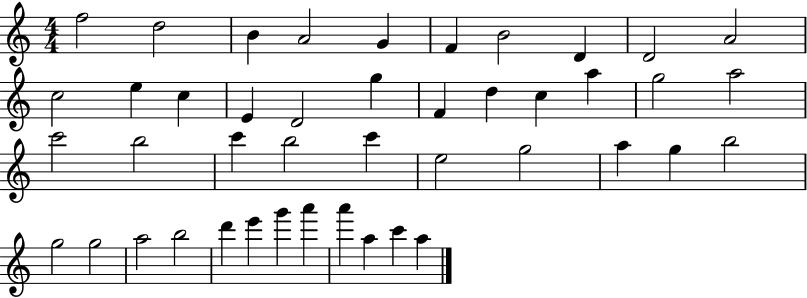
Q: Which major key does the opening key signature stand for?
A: C major